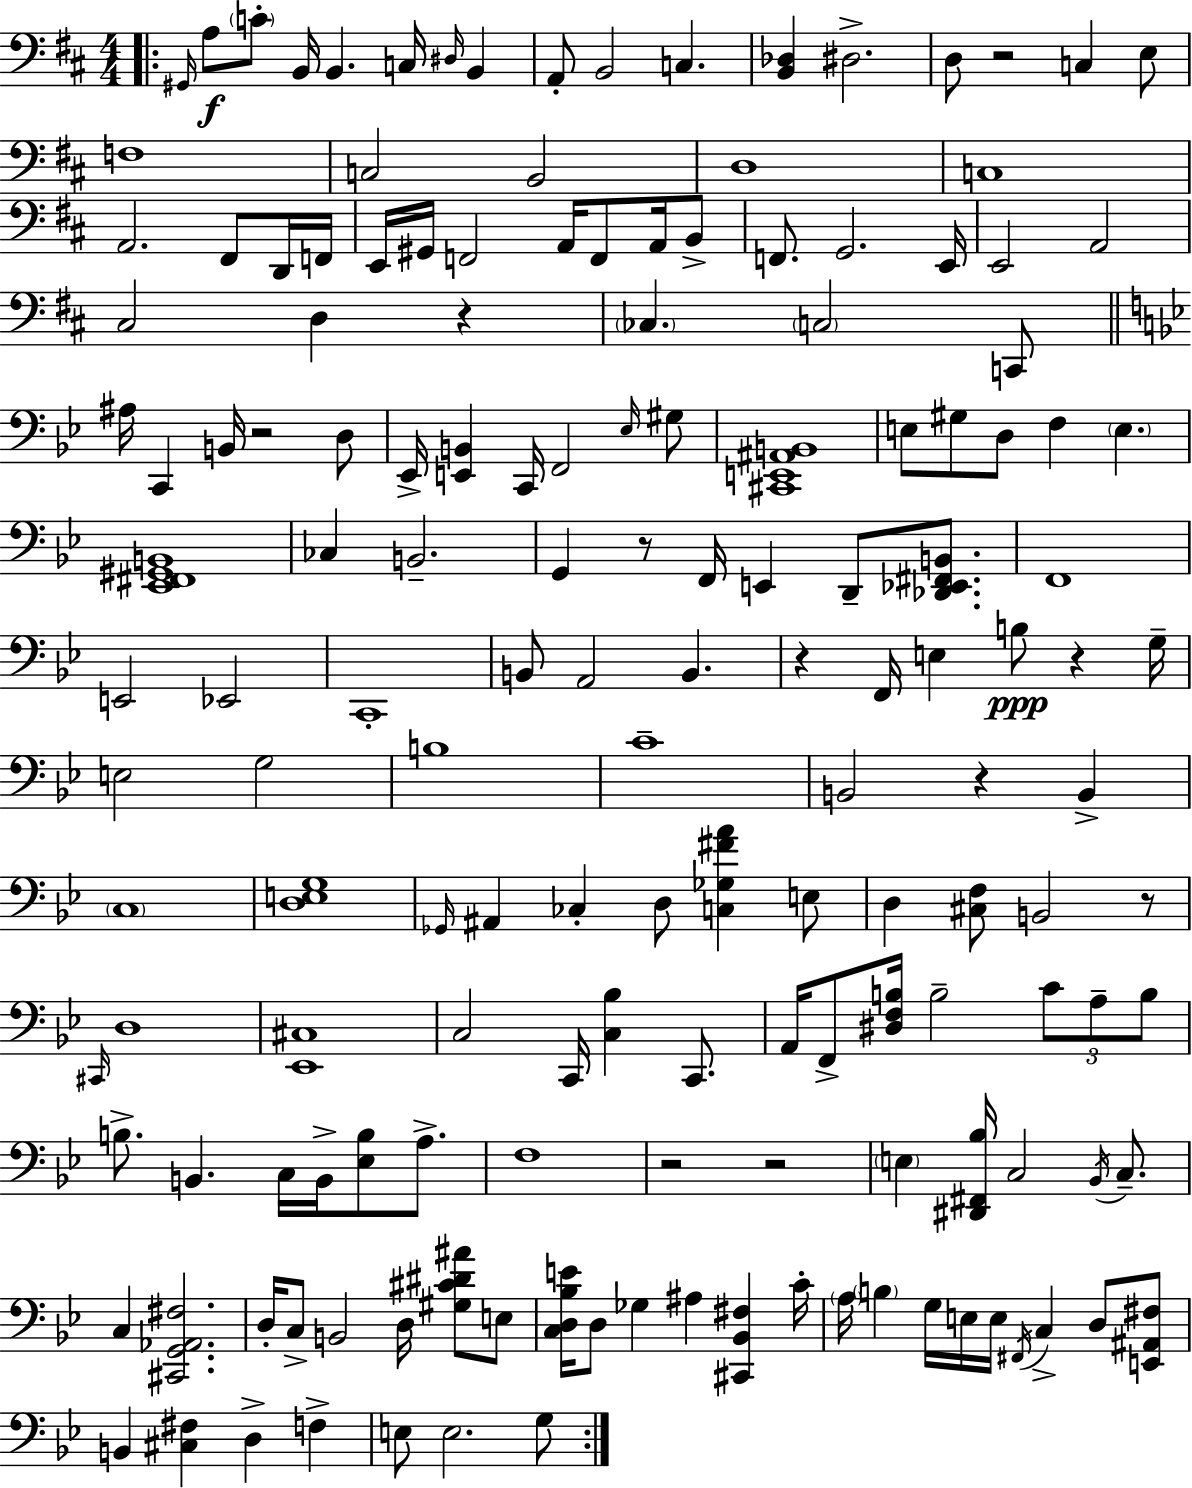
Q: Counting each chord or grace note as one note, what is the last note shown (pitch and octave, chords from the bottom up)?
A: G3